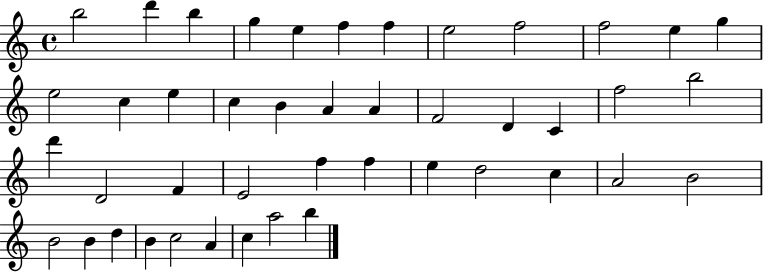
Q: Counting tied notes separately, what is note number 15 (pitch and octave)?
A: E5